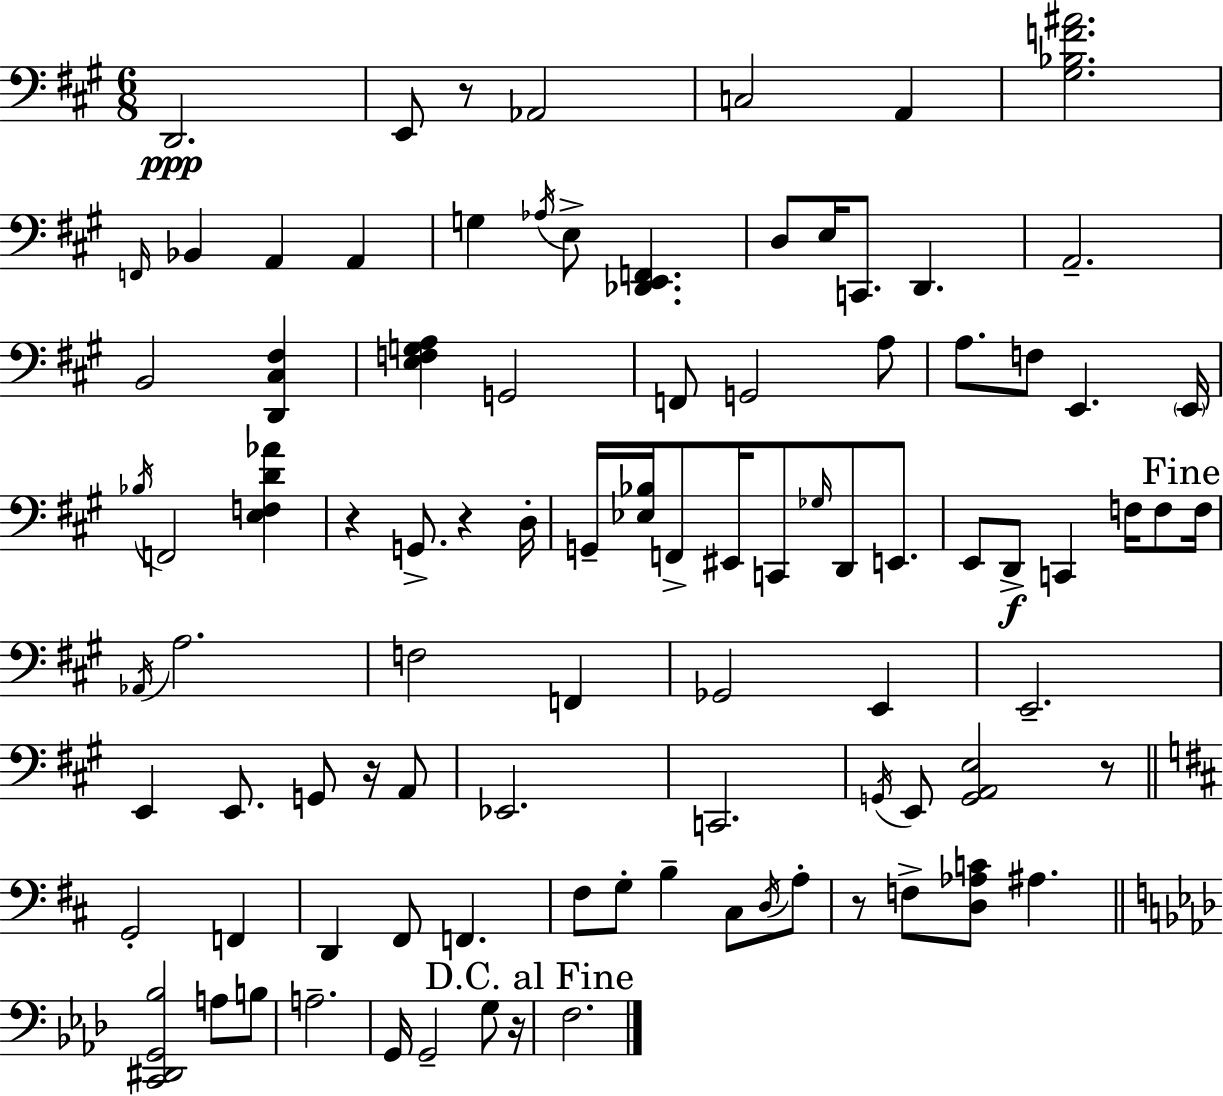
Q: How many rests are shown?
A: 7